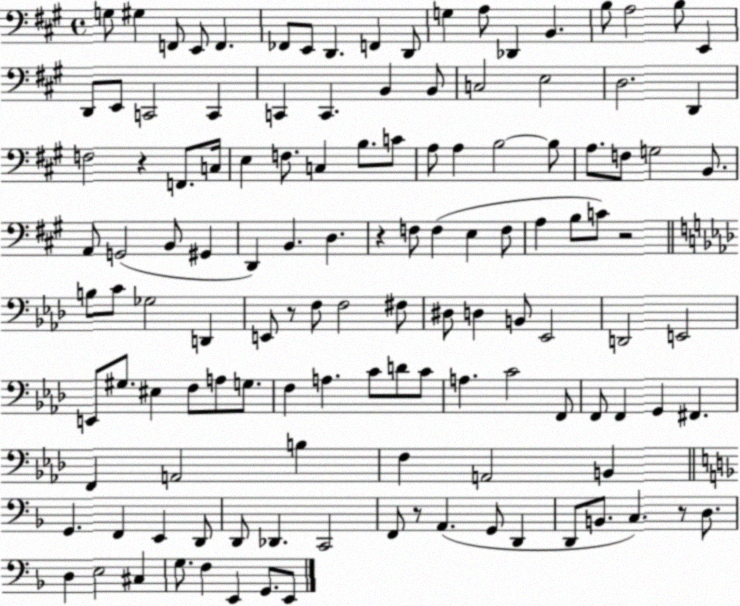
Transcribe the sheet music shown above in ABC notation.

X:1
T:
M:C
L:1/8
K:A clef=bass
=G, ^G,2 =F,, E,, =F,,3 | _F,, E,, D,,3 =F,,2 D,, | =G,2 A, _D,,2 B,,3 | B, A,4 B, E,,2 |
D,, E,, =C,,4 =C,,2 | =C,,2 =C,,3 B,,2 B,, | =C,4 E,4 | D,6 D,,2 |
=F,4 z2 =F,,3/2 =C,/2 | E,2 =F,3/2 =C,2 B,3/2 =C | A, A,2 B,4- B, | A,3/2 =F, =G,4 B,,3/2 |
A,, (=G,,4 B,, ^G,,2 | D,,2) B,,3 D,3 | z2 =F, (=F,2 E,2 =F, | A,2 B, =C) z4 ||
K:Ab clef=bass
=B, C _G,4 =D,,2 | =E,, z F, F,4 ^F, | ^D, =D,2 =B,, E,,4 | =D,,4 =E,,4 |
=E,, ^G,3/2 ^E,2 F, =A, =G,3/2 | F,2 =A,3 C =D C | =A,3 C4 F,, | F,, F,,2 G,,2 ^F,,3 |
F,,2 =A,,4 =B,2 | F,2 =A,,4 =B,,2 ||
K:F clef=bass
G,,3 F,,2 E,,2 D,, | D,, _D,,3 C,,4 | F,, z (A,,3 G,, D,,2 | D,, =B,,3/2 C,3) z D,3/2 |
D,2 E,4 ^C,2 | G,3/2 F,2 E,,2 G,,3/2 E,, |]